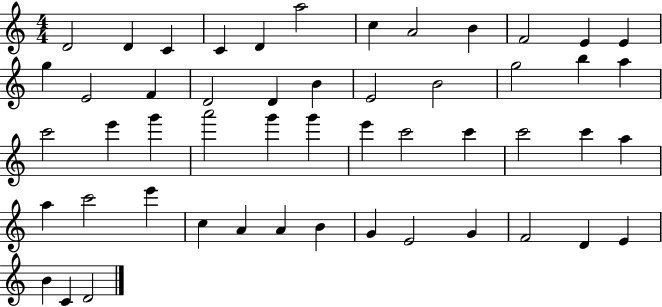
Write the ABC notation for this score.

X:1
T:
M:4/4
L:1/8
K:C
D4 D2 C2 | C2 D2 a4 | c2 A4 B2 | F4 E2 E2 |
g2 E4 F2 | D4 D2 B2 | E4 B4 | g4 b2 a2 |
c'4 e'2 g'2 | a'4 g'2 g'2 | e'2 c'4 c'2 | c'4 c'2 a2 |
a2 c'4 e'2 | c2 A2 A2 B2 | G2 E4 G2 | F4 D2 E2 |
B2 C2 D4 |]